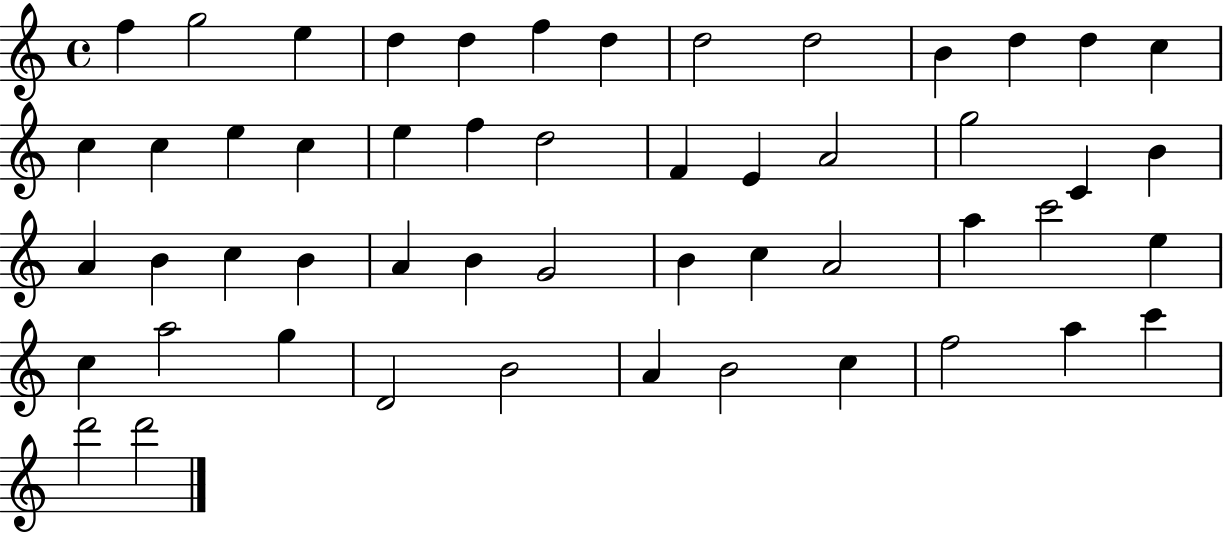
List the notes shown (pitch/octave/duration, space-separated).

F5/q G5/h E5/q D5/q D5/q F5/q D5/q D5/h D5/h B4/q D5/q D5/q C5/q C5/q C5/q E5/q C5/q E5/q F5/q D5/h F4/q E4/q A4/h G5/h C4/q B4/q A4/q B4/q C5/q B4/q A4/q B4/q G4/h B4/q C5/q A4/h A5/q C6/h E5/q C5/q A5/h G5/q D4/h B4/h A4/q B4/h C5/q F5/h A5/q C6/q D6/h D6/h